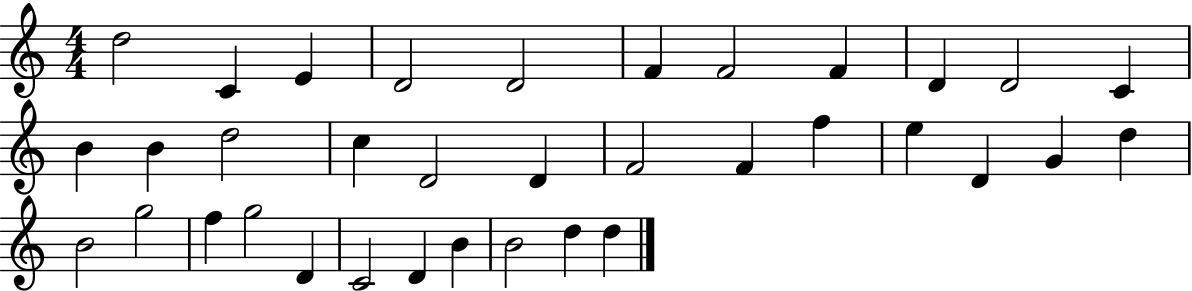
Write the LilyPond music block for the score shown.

{
  \clef treble
  \numericTimeSignature
  \time 4/4
  \key c \major
  d''2 c'4 e'4 | d'2 d'2 | f'4 f'2 f'4 | d'4 d'2 c'4 | \break b'4 b'4 d''2 | c''4 d'2 d'4 | f'2 f'4 f''4 | e''4 d'4 g'4 d''4 | \break b'2 g''2 | f''4 g''2 d'4 | c'2 d'4 b'4 | b'2 d''4 d''4 | \break \bar "|."
}